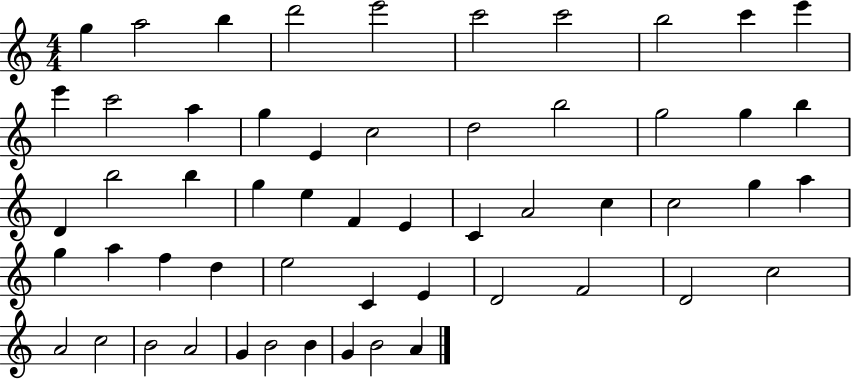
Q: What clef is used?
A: treble